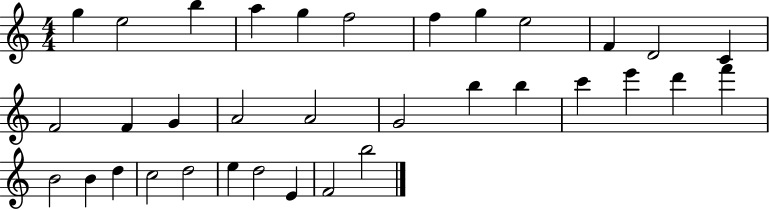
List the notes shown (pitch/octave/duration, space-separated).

G5/q E5/h B5/q A5/q G5/q F5/h F5/q G5/q E5/h F4/q D4/h C4/q F4/h F4/q G4/q A4/h A4/h G4/h B5/q B5/q C6/q E6/q D6/q F6/q B4/h B4/q D5/q C5/h D5/h E5/q D5/h E4/q F4/h B5/h